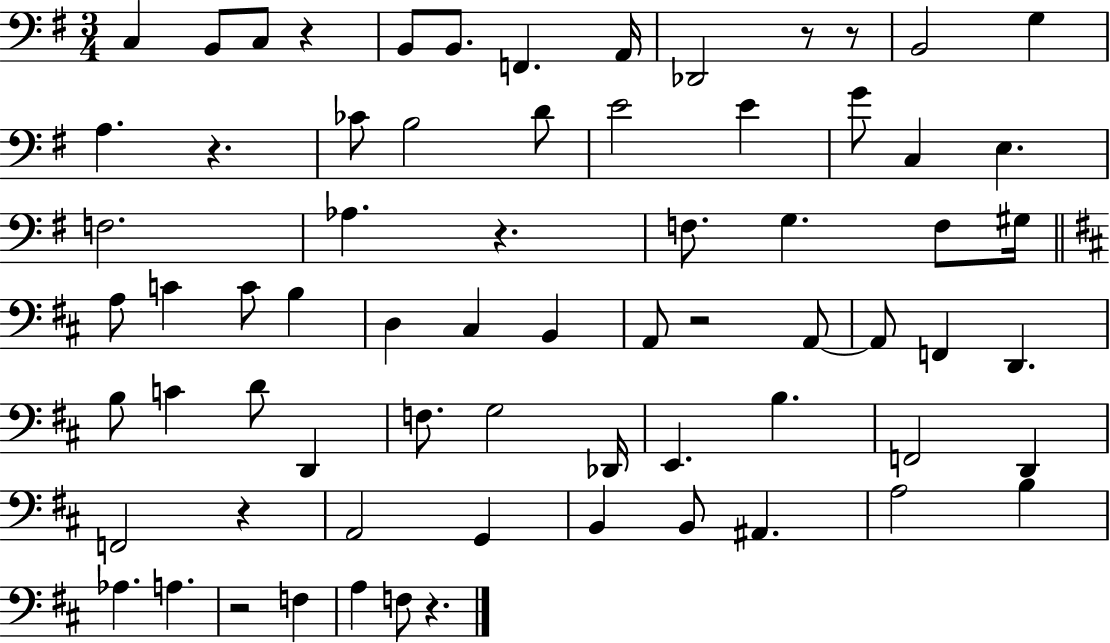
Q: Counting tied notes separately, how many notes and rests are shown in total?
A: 70